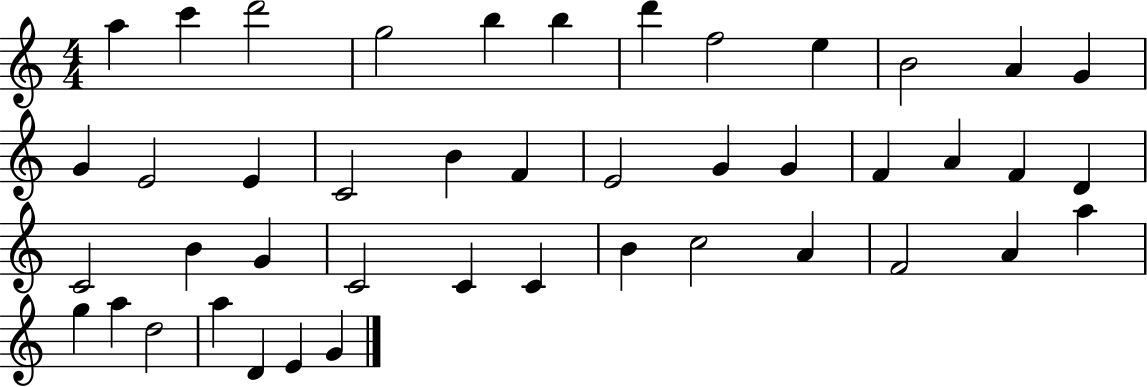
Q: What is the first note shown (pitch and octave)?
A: A5